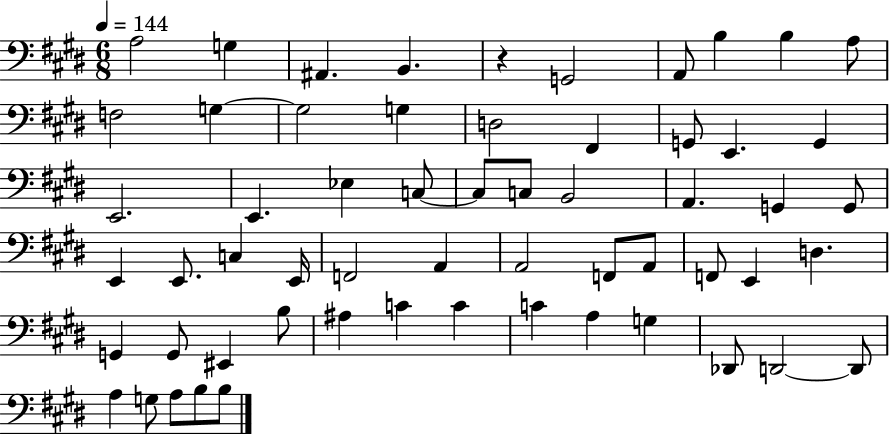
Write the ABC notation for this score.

X:1
T:
M:6/8
L:1/8
Q:1/4=144
K:E clef=bass
A,4 =G,2 | ^A,,3 B,,3 | z2 =G,,4 | A,, B,2 B,2 A, |
=F,4 =G,2- | =G,4 =G,2 | =D,4 F,,2 | =G,, E,,3 =G,,2 |
E,,6 | E,,3 _E,2 =C,- | =C, =C, B,,4 | A,,3 =G,,2 =G,, |
E,,2 E,,3/2 =C,2 E,,/2 | =F,,4 A,,2 | A,,4 =F,, A,, | =F,, E,,2 =D,3 |
=G,,2 =G,, ^E,,2 B, | ^A,2 =C2 =C2 | =C2 A,2 =G,2 | _D,, =D,,4- =D,, |
A,2 =G, A, B, B, |]